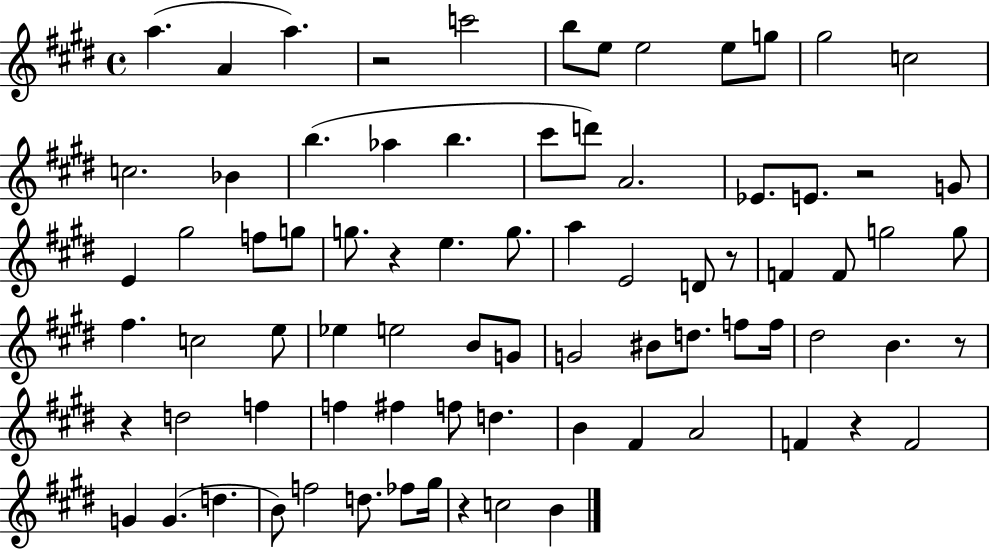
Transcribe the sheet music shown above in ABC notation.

X:1
T:
M:C
L:1/8
K:E
(a3 A2 a3) | z4 =c'4 | b e e4 e =g | g4 =c4 |
=c6 _B2 | (b3 _a2 b3 | c' =d') A6 | _E3/2 =E3/2 z4 =G |
E2 g4 =f =g | =g3/2 z2 e3 =g3/2 | a2 E4 =D z | =F2 =F =g4 =g |
f3 =c4 e | _e2 =e4 B =G | =G4 ^B =d3/2 =f =f/2 | d4 B3 z |
z2 =d4 =f2 | =f2 ^f2 =f =d3 | B2 F2 A4 | =F2 z2 =F4 |
=G2 (=G3 =d3 | B) =f4 =d3/2 _f g/2 | z2 =c4 B2 |]